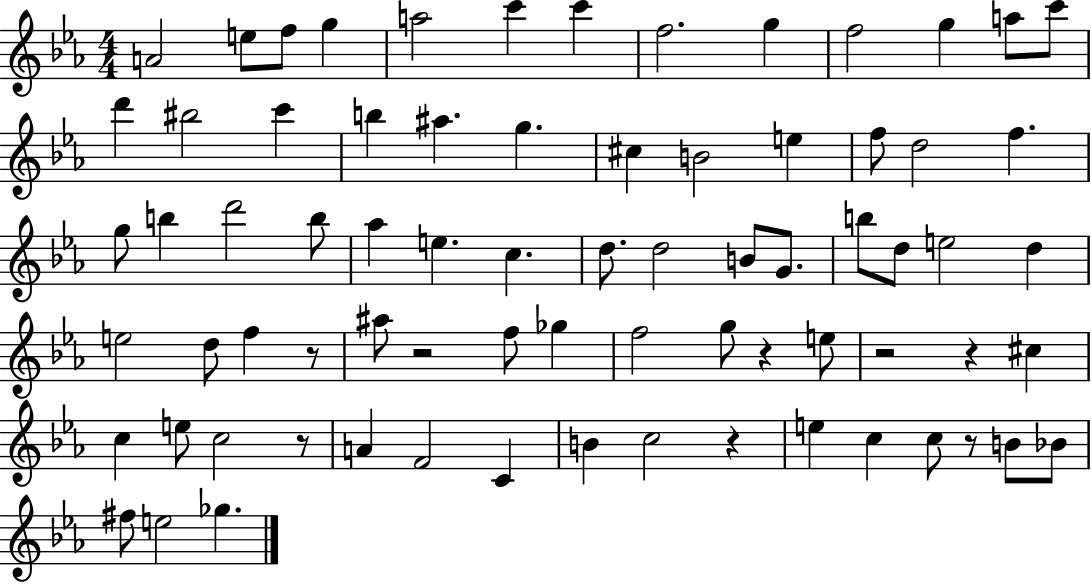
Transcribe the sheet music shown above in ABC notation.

X:1
T:
M:4/4
L:1/8
K:Eb
=A4 =e f g2 | =a4 c'2 c'2 | f6 g2 | f4 g2 =a c' |
d'2 ^b4 c'2 | =b2 ^a3 g3 | ^c2 =B4 =e2 | f d4 f3 |
g =b2 d'4 =b | a2 =e3 c3 | d3/2 d4 =B G3/2 | =b d =e4 d2 |
=e4 d f2 z | ^a z4 f _g2 | f4 g z2 =e | z4 z2 ^c2 |
c2 =e c4 z | =A2 F4 C2 | =B2 c4 z2 | =e2 c2 c z =B _B |
^f =e4 _g3 |]